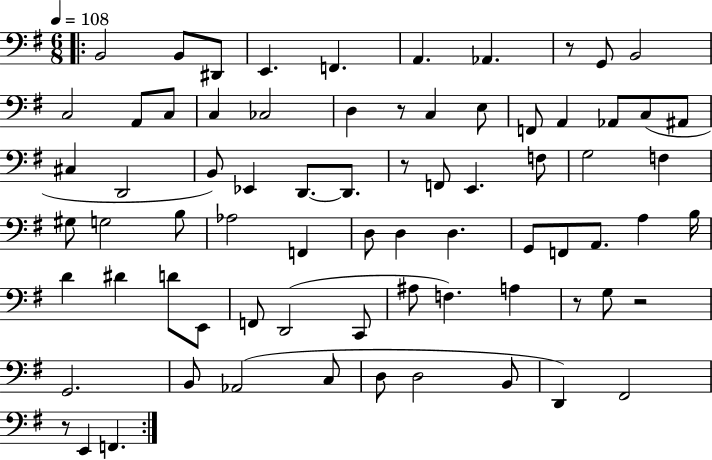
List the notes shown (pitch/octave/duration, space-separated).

B2/h B2/e D#2/e E2/q. F2/q. A2/q. Ab2/q. R/e G2/e B2/h C3/h A2/e C3/e C3/q Cb3/h D3/q R/e C3/q E3/e F2/e A2/q Ab2/e C3/e A#2/e C#3/q D2/h B2/e Eb2/q D2/e. D2/e. R/e F2/e E2/q. F3/e G3/h F3/q G#3/e G3/h B3/e Ab3/h F2/q D3/e D3/q D3/q. G2/e F2/e A2/e. A3/q B3/s D4/q D#4/q D4/e E2/e F2/e D2/h C2/e A#3/e F3/q. A3/q R/e G3/e R/h G2/h. B2/e Ab2/h C3/e D3/e D3/h B2/e D2/q F#2/h R/e E2/q F2/q.